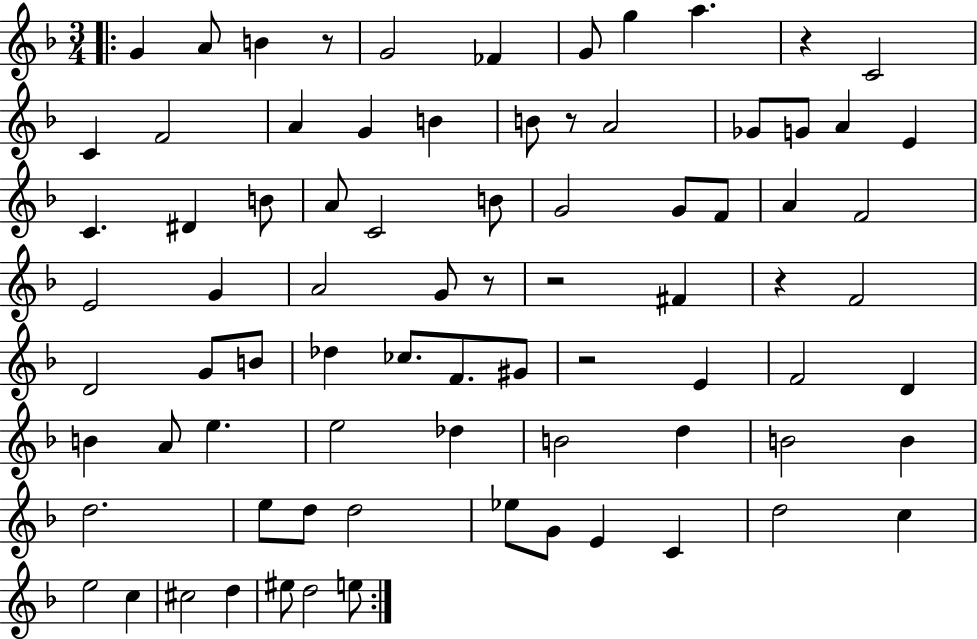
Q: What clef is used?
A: treble